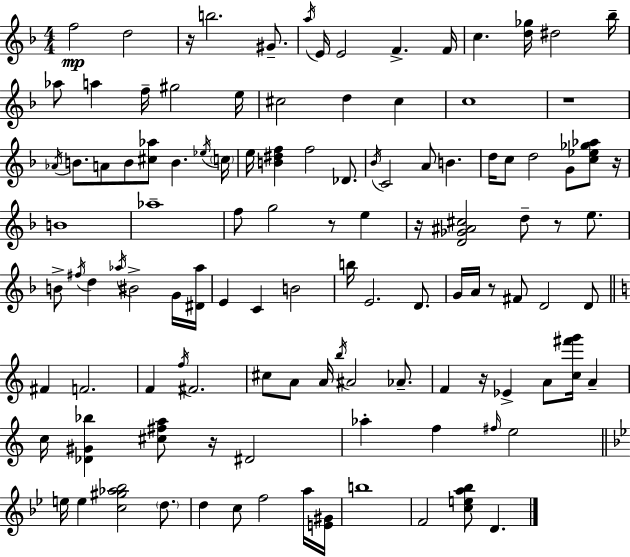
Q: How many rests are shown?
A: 9